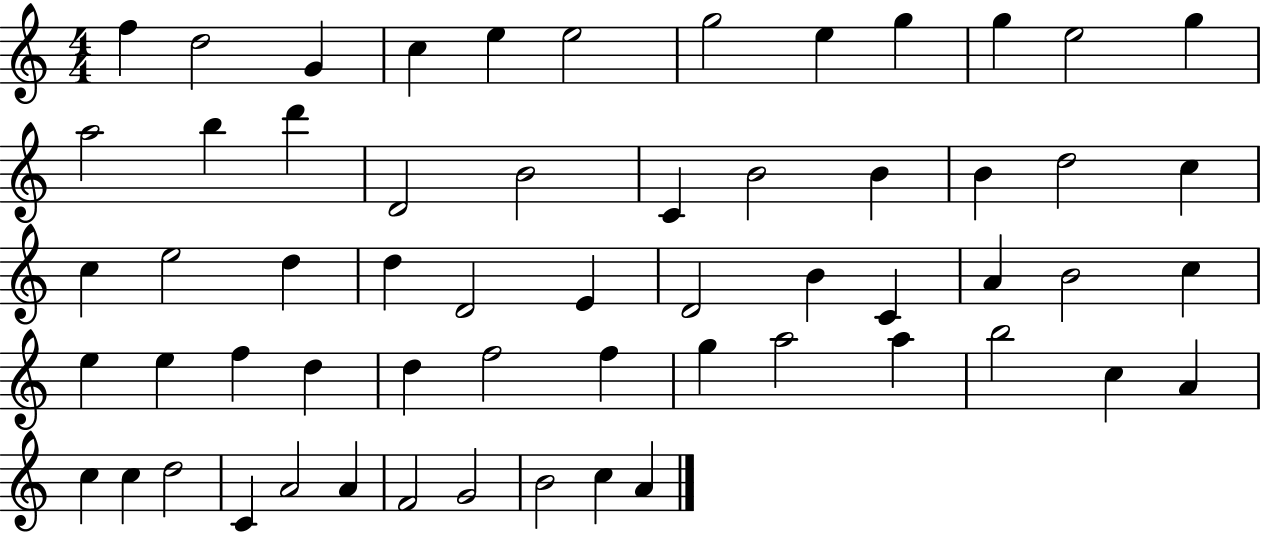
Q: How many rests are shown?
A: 0